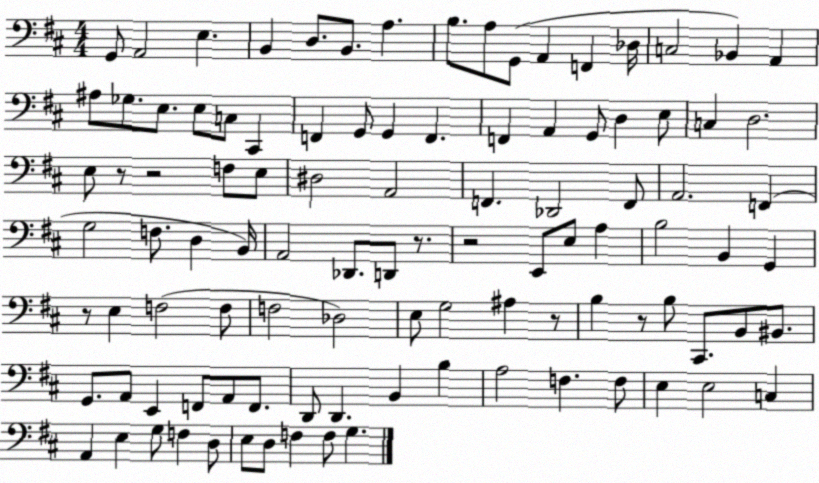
X:1
T:
M:4/4
L:1/8
K:D clef=bass
G,, A,,4 E,3 | B,,2 D,3/2 B,,3/2 A,3 | B,3/2 A, (G,, A,,2 =F,,2 _D,/2 | =C,4 _B,,2) A,,2 |
^A, _G,3/2 E,3/2 E, =C, ^C,,2 | =F,,2 G,, G,,2 =F,,3 | =F,,2 A,,2 G,, D,2 E, | =C,2 D,6 |
E, z z4 =F, E, | ^D,4 A,,4 | =F,,3 _D,,4 =F,, | A,,6 (=F,,2 |
G,4 =F,3/2 D,2 B,,/2) | A,,4 _D,,3/2 =D,, z3/2 | z4 E,, E, A,2 | B,4 B,,2 G,,2 |
z E,2 (=F,4 =F, | =F,4 _D,4) | E, G,4 ^A,2 z | B,2 z B, C,,3/2 B,, ^B,,3/2 |
G,,3/2 A,, E,,2 =F,, A,, =F,,3/2 | D,, D,,3 B,,2 B,2 | A,4 =F,3 =F, | E,2 E,4 =C,2 |
A,,2 E,2 G, =F,2 D, | E, D, =F,2 =F, G,3 |]